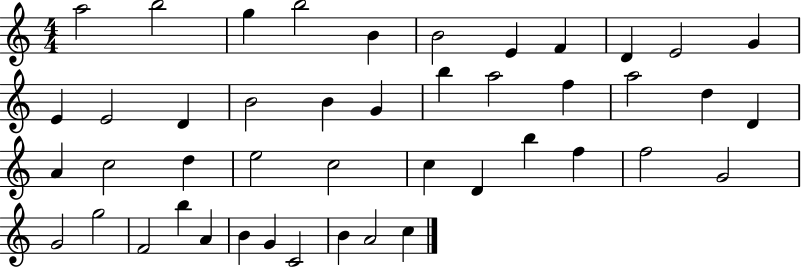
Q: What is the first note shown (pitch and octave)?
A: A5